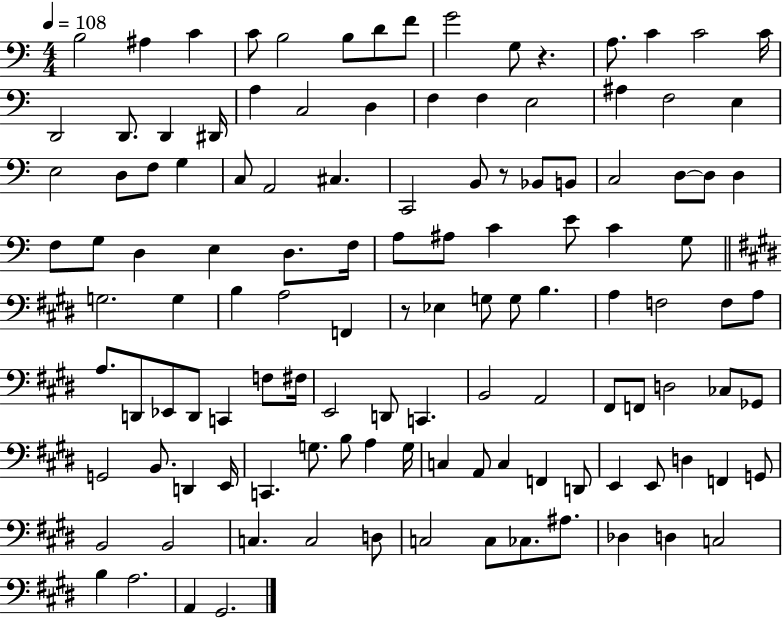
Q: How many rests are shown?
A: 3